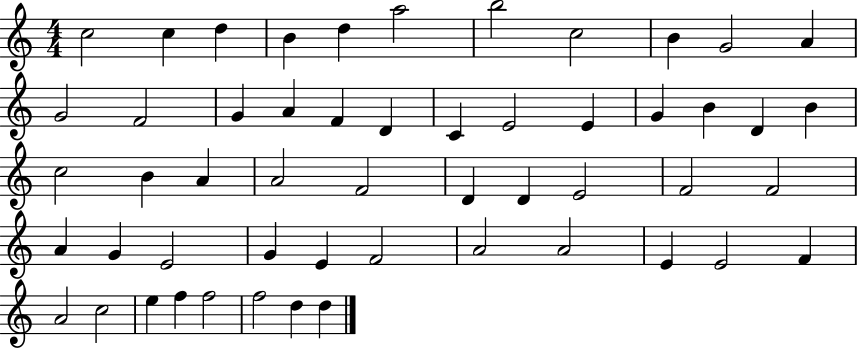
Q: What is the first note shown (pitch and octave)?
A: C5